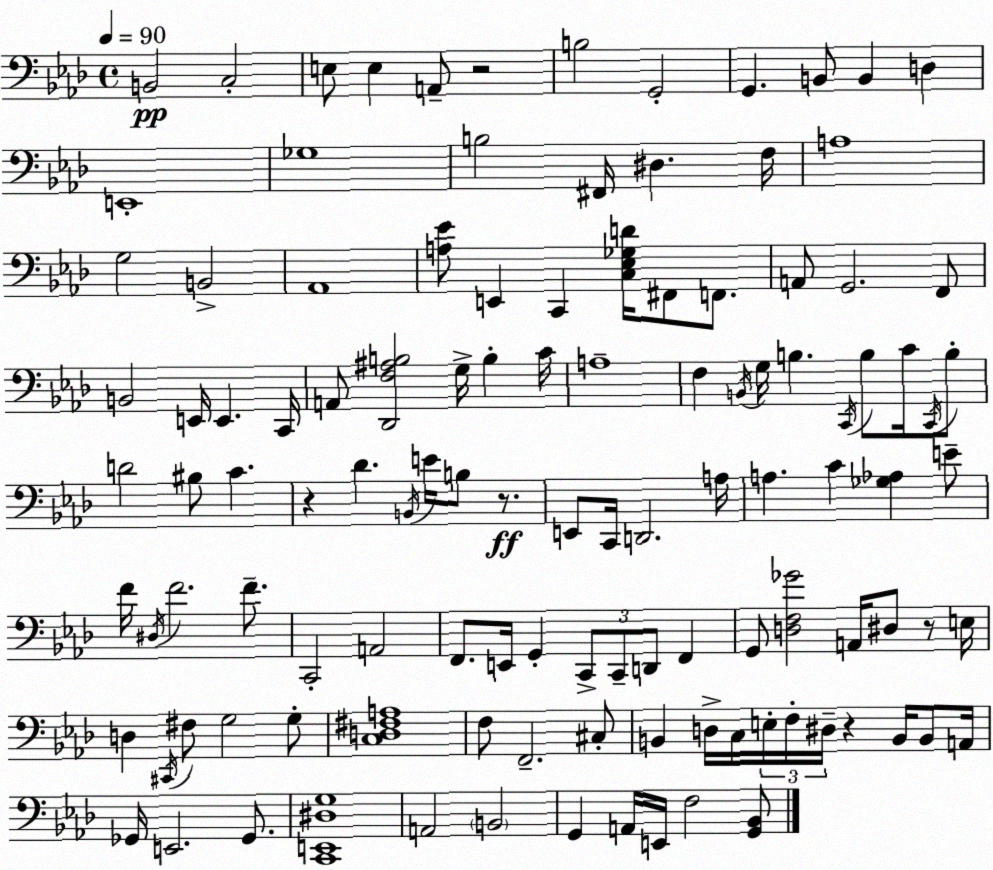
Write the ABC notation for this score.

X:1
T:
M:C
L:1/8
Q:1/4=90
K:Fm clef=bass
!pp!=B,,4 .C,4 | =E, =E,2 !tenuto!=A,, z4 | =B,4 .G,,4 | G,,3 =B,, =B,,2 =D,2 |
.=E,,8 | _G,8 | =B,4 ^F,,/2 ^D,3 =F,/2 | =A,8 |
G,4 !accent!=B,,4 | A,,8 | [=A,E] =E,,2 C,,2 [C,_E,_G,=D]/2 ^F,, =F,,3/2 | =A,, G,,6 F,, |
=B,,4 =E,,/2 =E,,3 C,,/2 | =A,, [D,,F,^A,=B,]4 !accent!G,/2 .=B,2 C/2 | !tenuto!=A,8 | F,2 {/=B,,/2} G,/2 =B,3 {/C,,/2} =B, C/2 {/C,,/2} .=B, |
=D4 ^B, C3 | z2 D3 {/=B,,/2} =E/2 =B, !ff!z3/2 | =E,, C,,/2 =D,,6 =A,/2 | =A,3 C2 [_G,_A,]2 !tenuto!=E |
F/2 {/^D,/2} F6 !tenuto!F3/2 | .C,,4 =A,,4 | F,,3/2 =E,,/2 .G,,2 (3!accent!C,, !tenuto!C,, =D,, F,,2 | G,, [=D,F,_G]4 =A,,/2 ^D, z =E,/2 |
=D,2 {/^C,,/2} ^F, G,4 .G, | [C,=D,^F,=A,]8 | F, !tenuto!F,,6 .^C, | =B,,2 !accent!=D,/2 C,/2 (3.=E,/2 .F,/2 !tenuto!^D,/2 z2 =B,,/2 =B,, =A,,/2 |
_G,,/2 =E,,6 _G,,3/2 | [C,,=E,,^D,G,]8 | =A,,4 =B,,4 | G,,2 =A,,/2 =E,,/2 F,4 [G,,B,,] |]